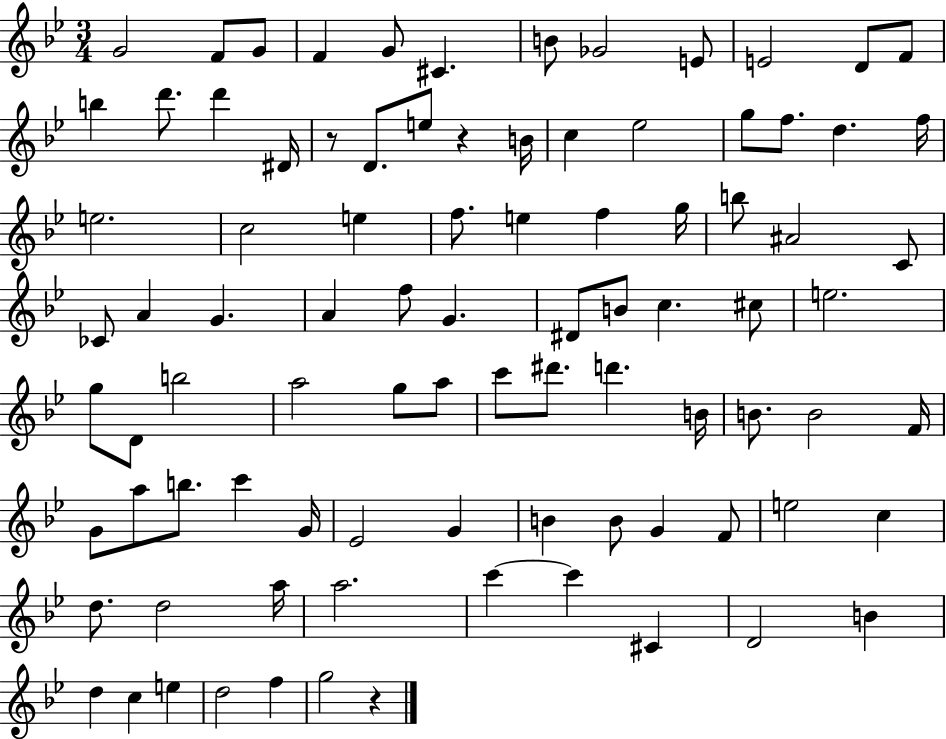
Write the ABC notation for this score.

X:1
T:
M:3/4
L:1/8
K:Bb
G4 F G | F2 G ^C3 | =B _G4 =E | =E4 D F |
=b2 d'3/2 d'2 ^D/2 | z D3/2 =e z2 =B/2 | c2 e4 | g f3/2 d3 f/2 |
=e6 | c4 =e2 | f3/2 =e2 f2 g/2 | =b ^A4 C |
_C A2 G3 | A2 f G3 | ^D =B c3 ^c | =e6 |
g D =b4 | a4 g a | c' ^d'3/2 =d'3 =B/2 | =B3/2 =B4 F/2 |
G a =b3/2 c'2 G/2 | E4 G2 | =B2 =B G2 F | =e4 c2 |
d3/2 d4 a/2 | a6 | c'2- c'2 ^C2 | D4 =B2 |
d2 c2 =e2 | d4 f2 | g4 z2 |]